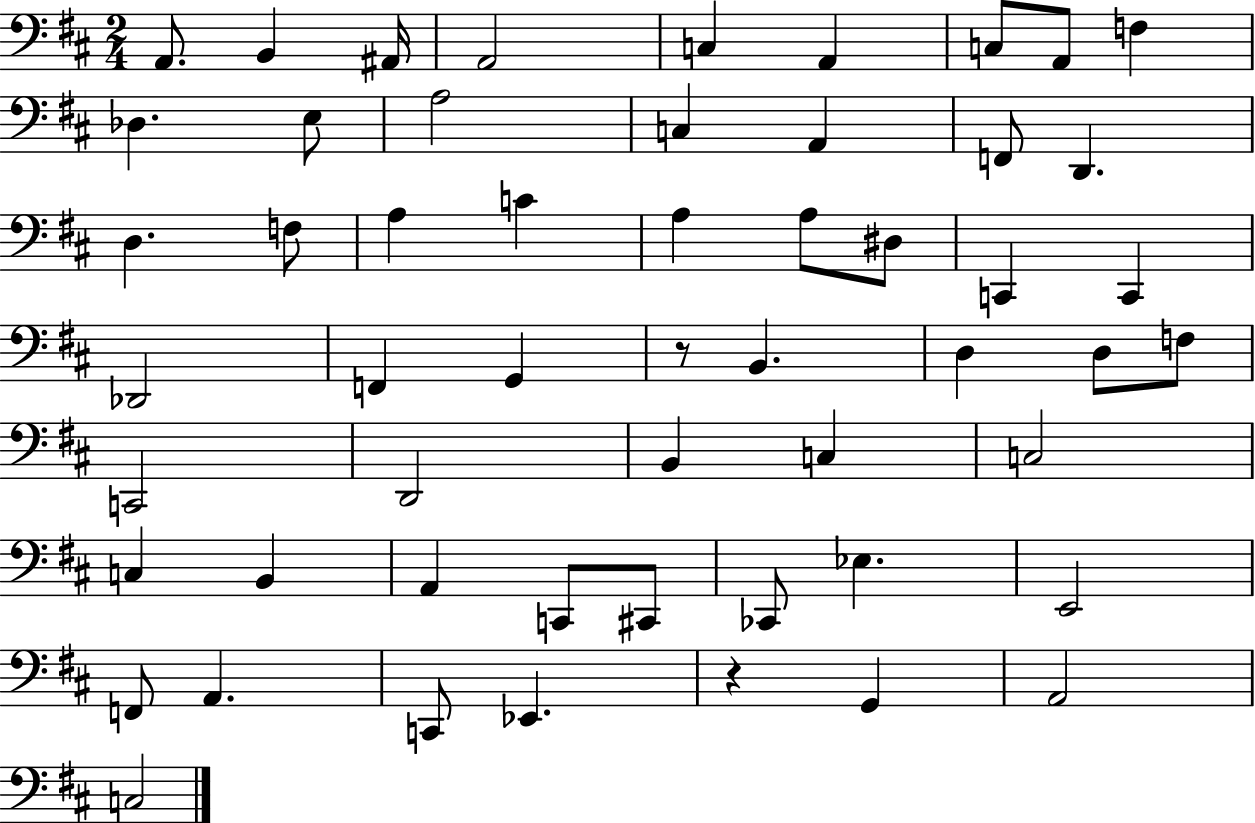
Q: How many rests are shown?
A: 2